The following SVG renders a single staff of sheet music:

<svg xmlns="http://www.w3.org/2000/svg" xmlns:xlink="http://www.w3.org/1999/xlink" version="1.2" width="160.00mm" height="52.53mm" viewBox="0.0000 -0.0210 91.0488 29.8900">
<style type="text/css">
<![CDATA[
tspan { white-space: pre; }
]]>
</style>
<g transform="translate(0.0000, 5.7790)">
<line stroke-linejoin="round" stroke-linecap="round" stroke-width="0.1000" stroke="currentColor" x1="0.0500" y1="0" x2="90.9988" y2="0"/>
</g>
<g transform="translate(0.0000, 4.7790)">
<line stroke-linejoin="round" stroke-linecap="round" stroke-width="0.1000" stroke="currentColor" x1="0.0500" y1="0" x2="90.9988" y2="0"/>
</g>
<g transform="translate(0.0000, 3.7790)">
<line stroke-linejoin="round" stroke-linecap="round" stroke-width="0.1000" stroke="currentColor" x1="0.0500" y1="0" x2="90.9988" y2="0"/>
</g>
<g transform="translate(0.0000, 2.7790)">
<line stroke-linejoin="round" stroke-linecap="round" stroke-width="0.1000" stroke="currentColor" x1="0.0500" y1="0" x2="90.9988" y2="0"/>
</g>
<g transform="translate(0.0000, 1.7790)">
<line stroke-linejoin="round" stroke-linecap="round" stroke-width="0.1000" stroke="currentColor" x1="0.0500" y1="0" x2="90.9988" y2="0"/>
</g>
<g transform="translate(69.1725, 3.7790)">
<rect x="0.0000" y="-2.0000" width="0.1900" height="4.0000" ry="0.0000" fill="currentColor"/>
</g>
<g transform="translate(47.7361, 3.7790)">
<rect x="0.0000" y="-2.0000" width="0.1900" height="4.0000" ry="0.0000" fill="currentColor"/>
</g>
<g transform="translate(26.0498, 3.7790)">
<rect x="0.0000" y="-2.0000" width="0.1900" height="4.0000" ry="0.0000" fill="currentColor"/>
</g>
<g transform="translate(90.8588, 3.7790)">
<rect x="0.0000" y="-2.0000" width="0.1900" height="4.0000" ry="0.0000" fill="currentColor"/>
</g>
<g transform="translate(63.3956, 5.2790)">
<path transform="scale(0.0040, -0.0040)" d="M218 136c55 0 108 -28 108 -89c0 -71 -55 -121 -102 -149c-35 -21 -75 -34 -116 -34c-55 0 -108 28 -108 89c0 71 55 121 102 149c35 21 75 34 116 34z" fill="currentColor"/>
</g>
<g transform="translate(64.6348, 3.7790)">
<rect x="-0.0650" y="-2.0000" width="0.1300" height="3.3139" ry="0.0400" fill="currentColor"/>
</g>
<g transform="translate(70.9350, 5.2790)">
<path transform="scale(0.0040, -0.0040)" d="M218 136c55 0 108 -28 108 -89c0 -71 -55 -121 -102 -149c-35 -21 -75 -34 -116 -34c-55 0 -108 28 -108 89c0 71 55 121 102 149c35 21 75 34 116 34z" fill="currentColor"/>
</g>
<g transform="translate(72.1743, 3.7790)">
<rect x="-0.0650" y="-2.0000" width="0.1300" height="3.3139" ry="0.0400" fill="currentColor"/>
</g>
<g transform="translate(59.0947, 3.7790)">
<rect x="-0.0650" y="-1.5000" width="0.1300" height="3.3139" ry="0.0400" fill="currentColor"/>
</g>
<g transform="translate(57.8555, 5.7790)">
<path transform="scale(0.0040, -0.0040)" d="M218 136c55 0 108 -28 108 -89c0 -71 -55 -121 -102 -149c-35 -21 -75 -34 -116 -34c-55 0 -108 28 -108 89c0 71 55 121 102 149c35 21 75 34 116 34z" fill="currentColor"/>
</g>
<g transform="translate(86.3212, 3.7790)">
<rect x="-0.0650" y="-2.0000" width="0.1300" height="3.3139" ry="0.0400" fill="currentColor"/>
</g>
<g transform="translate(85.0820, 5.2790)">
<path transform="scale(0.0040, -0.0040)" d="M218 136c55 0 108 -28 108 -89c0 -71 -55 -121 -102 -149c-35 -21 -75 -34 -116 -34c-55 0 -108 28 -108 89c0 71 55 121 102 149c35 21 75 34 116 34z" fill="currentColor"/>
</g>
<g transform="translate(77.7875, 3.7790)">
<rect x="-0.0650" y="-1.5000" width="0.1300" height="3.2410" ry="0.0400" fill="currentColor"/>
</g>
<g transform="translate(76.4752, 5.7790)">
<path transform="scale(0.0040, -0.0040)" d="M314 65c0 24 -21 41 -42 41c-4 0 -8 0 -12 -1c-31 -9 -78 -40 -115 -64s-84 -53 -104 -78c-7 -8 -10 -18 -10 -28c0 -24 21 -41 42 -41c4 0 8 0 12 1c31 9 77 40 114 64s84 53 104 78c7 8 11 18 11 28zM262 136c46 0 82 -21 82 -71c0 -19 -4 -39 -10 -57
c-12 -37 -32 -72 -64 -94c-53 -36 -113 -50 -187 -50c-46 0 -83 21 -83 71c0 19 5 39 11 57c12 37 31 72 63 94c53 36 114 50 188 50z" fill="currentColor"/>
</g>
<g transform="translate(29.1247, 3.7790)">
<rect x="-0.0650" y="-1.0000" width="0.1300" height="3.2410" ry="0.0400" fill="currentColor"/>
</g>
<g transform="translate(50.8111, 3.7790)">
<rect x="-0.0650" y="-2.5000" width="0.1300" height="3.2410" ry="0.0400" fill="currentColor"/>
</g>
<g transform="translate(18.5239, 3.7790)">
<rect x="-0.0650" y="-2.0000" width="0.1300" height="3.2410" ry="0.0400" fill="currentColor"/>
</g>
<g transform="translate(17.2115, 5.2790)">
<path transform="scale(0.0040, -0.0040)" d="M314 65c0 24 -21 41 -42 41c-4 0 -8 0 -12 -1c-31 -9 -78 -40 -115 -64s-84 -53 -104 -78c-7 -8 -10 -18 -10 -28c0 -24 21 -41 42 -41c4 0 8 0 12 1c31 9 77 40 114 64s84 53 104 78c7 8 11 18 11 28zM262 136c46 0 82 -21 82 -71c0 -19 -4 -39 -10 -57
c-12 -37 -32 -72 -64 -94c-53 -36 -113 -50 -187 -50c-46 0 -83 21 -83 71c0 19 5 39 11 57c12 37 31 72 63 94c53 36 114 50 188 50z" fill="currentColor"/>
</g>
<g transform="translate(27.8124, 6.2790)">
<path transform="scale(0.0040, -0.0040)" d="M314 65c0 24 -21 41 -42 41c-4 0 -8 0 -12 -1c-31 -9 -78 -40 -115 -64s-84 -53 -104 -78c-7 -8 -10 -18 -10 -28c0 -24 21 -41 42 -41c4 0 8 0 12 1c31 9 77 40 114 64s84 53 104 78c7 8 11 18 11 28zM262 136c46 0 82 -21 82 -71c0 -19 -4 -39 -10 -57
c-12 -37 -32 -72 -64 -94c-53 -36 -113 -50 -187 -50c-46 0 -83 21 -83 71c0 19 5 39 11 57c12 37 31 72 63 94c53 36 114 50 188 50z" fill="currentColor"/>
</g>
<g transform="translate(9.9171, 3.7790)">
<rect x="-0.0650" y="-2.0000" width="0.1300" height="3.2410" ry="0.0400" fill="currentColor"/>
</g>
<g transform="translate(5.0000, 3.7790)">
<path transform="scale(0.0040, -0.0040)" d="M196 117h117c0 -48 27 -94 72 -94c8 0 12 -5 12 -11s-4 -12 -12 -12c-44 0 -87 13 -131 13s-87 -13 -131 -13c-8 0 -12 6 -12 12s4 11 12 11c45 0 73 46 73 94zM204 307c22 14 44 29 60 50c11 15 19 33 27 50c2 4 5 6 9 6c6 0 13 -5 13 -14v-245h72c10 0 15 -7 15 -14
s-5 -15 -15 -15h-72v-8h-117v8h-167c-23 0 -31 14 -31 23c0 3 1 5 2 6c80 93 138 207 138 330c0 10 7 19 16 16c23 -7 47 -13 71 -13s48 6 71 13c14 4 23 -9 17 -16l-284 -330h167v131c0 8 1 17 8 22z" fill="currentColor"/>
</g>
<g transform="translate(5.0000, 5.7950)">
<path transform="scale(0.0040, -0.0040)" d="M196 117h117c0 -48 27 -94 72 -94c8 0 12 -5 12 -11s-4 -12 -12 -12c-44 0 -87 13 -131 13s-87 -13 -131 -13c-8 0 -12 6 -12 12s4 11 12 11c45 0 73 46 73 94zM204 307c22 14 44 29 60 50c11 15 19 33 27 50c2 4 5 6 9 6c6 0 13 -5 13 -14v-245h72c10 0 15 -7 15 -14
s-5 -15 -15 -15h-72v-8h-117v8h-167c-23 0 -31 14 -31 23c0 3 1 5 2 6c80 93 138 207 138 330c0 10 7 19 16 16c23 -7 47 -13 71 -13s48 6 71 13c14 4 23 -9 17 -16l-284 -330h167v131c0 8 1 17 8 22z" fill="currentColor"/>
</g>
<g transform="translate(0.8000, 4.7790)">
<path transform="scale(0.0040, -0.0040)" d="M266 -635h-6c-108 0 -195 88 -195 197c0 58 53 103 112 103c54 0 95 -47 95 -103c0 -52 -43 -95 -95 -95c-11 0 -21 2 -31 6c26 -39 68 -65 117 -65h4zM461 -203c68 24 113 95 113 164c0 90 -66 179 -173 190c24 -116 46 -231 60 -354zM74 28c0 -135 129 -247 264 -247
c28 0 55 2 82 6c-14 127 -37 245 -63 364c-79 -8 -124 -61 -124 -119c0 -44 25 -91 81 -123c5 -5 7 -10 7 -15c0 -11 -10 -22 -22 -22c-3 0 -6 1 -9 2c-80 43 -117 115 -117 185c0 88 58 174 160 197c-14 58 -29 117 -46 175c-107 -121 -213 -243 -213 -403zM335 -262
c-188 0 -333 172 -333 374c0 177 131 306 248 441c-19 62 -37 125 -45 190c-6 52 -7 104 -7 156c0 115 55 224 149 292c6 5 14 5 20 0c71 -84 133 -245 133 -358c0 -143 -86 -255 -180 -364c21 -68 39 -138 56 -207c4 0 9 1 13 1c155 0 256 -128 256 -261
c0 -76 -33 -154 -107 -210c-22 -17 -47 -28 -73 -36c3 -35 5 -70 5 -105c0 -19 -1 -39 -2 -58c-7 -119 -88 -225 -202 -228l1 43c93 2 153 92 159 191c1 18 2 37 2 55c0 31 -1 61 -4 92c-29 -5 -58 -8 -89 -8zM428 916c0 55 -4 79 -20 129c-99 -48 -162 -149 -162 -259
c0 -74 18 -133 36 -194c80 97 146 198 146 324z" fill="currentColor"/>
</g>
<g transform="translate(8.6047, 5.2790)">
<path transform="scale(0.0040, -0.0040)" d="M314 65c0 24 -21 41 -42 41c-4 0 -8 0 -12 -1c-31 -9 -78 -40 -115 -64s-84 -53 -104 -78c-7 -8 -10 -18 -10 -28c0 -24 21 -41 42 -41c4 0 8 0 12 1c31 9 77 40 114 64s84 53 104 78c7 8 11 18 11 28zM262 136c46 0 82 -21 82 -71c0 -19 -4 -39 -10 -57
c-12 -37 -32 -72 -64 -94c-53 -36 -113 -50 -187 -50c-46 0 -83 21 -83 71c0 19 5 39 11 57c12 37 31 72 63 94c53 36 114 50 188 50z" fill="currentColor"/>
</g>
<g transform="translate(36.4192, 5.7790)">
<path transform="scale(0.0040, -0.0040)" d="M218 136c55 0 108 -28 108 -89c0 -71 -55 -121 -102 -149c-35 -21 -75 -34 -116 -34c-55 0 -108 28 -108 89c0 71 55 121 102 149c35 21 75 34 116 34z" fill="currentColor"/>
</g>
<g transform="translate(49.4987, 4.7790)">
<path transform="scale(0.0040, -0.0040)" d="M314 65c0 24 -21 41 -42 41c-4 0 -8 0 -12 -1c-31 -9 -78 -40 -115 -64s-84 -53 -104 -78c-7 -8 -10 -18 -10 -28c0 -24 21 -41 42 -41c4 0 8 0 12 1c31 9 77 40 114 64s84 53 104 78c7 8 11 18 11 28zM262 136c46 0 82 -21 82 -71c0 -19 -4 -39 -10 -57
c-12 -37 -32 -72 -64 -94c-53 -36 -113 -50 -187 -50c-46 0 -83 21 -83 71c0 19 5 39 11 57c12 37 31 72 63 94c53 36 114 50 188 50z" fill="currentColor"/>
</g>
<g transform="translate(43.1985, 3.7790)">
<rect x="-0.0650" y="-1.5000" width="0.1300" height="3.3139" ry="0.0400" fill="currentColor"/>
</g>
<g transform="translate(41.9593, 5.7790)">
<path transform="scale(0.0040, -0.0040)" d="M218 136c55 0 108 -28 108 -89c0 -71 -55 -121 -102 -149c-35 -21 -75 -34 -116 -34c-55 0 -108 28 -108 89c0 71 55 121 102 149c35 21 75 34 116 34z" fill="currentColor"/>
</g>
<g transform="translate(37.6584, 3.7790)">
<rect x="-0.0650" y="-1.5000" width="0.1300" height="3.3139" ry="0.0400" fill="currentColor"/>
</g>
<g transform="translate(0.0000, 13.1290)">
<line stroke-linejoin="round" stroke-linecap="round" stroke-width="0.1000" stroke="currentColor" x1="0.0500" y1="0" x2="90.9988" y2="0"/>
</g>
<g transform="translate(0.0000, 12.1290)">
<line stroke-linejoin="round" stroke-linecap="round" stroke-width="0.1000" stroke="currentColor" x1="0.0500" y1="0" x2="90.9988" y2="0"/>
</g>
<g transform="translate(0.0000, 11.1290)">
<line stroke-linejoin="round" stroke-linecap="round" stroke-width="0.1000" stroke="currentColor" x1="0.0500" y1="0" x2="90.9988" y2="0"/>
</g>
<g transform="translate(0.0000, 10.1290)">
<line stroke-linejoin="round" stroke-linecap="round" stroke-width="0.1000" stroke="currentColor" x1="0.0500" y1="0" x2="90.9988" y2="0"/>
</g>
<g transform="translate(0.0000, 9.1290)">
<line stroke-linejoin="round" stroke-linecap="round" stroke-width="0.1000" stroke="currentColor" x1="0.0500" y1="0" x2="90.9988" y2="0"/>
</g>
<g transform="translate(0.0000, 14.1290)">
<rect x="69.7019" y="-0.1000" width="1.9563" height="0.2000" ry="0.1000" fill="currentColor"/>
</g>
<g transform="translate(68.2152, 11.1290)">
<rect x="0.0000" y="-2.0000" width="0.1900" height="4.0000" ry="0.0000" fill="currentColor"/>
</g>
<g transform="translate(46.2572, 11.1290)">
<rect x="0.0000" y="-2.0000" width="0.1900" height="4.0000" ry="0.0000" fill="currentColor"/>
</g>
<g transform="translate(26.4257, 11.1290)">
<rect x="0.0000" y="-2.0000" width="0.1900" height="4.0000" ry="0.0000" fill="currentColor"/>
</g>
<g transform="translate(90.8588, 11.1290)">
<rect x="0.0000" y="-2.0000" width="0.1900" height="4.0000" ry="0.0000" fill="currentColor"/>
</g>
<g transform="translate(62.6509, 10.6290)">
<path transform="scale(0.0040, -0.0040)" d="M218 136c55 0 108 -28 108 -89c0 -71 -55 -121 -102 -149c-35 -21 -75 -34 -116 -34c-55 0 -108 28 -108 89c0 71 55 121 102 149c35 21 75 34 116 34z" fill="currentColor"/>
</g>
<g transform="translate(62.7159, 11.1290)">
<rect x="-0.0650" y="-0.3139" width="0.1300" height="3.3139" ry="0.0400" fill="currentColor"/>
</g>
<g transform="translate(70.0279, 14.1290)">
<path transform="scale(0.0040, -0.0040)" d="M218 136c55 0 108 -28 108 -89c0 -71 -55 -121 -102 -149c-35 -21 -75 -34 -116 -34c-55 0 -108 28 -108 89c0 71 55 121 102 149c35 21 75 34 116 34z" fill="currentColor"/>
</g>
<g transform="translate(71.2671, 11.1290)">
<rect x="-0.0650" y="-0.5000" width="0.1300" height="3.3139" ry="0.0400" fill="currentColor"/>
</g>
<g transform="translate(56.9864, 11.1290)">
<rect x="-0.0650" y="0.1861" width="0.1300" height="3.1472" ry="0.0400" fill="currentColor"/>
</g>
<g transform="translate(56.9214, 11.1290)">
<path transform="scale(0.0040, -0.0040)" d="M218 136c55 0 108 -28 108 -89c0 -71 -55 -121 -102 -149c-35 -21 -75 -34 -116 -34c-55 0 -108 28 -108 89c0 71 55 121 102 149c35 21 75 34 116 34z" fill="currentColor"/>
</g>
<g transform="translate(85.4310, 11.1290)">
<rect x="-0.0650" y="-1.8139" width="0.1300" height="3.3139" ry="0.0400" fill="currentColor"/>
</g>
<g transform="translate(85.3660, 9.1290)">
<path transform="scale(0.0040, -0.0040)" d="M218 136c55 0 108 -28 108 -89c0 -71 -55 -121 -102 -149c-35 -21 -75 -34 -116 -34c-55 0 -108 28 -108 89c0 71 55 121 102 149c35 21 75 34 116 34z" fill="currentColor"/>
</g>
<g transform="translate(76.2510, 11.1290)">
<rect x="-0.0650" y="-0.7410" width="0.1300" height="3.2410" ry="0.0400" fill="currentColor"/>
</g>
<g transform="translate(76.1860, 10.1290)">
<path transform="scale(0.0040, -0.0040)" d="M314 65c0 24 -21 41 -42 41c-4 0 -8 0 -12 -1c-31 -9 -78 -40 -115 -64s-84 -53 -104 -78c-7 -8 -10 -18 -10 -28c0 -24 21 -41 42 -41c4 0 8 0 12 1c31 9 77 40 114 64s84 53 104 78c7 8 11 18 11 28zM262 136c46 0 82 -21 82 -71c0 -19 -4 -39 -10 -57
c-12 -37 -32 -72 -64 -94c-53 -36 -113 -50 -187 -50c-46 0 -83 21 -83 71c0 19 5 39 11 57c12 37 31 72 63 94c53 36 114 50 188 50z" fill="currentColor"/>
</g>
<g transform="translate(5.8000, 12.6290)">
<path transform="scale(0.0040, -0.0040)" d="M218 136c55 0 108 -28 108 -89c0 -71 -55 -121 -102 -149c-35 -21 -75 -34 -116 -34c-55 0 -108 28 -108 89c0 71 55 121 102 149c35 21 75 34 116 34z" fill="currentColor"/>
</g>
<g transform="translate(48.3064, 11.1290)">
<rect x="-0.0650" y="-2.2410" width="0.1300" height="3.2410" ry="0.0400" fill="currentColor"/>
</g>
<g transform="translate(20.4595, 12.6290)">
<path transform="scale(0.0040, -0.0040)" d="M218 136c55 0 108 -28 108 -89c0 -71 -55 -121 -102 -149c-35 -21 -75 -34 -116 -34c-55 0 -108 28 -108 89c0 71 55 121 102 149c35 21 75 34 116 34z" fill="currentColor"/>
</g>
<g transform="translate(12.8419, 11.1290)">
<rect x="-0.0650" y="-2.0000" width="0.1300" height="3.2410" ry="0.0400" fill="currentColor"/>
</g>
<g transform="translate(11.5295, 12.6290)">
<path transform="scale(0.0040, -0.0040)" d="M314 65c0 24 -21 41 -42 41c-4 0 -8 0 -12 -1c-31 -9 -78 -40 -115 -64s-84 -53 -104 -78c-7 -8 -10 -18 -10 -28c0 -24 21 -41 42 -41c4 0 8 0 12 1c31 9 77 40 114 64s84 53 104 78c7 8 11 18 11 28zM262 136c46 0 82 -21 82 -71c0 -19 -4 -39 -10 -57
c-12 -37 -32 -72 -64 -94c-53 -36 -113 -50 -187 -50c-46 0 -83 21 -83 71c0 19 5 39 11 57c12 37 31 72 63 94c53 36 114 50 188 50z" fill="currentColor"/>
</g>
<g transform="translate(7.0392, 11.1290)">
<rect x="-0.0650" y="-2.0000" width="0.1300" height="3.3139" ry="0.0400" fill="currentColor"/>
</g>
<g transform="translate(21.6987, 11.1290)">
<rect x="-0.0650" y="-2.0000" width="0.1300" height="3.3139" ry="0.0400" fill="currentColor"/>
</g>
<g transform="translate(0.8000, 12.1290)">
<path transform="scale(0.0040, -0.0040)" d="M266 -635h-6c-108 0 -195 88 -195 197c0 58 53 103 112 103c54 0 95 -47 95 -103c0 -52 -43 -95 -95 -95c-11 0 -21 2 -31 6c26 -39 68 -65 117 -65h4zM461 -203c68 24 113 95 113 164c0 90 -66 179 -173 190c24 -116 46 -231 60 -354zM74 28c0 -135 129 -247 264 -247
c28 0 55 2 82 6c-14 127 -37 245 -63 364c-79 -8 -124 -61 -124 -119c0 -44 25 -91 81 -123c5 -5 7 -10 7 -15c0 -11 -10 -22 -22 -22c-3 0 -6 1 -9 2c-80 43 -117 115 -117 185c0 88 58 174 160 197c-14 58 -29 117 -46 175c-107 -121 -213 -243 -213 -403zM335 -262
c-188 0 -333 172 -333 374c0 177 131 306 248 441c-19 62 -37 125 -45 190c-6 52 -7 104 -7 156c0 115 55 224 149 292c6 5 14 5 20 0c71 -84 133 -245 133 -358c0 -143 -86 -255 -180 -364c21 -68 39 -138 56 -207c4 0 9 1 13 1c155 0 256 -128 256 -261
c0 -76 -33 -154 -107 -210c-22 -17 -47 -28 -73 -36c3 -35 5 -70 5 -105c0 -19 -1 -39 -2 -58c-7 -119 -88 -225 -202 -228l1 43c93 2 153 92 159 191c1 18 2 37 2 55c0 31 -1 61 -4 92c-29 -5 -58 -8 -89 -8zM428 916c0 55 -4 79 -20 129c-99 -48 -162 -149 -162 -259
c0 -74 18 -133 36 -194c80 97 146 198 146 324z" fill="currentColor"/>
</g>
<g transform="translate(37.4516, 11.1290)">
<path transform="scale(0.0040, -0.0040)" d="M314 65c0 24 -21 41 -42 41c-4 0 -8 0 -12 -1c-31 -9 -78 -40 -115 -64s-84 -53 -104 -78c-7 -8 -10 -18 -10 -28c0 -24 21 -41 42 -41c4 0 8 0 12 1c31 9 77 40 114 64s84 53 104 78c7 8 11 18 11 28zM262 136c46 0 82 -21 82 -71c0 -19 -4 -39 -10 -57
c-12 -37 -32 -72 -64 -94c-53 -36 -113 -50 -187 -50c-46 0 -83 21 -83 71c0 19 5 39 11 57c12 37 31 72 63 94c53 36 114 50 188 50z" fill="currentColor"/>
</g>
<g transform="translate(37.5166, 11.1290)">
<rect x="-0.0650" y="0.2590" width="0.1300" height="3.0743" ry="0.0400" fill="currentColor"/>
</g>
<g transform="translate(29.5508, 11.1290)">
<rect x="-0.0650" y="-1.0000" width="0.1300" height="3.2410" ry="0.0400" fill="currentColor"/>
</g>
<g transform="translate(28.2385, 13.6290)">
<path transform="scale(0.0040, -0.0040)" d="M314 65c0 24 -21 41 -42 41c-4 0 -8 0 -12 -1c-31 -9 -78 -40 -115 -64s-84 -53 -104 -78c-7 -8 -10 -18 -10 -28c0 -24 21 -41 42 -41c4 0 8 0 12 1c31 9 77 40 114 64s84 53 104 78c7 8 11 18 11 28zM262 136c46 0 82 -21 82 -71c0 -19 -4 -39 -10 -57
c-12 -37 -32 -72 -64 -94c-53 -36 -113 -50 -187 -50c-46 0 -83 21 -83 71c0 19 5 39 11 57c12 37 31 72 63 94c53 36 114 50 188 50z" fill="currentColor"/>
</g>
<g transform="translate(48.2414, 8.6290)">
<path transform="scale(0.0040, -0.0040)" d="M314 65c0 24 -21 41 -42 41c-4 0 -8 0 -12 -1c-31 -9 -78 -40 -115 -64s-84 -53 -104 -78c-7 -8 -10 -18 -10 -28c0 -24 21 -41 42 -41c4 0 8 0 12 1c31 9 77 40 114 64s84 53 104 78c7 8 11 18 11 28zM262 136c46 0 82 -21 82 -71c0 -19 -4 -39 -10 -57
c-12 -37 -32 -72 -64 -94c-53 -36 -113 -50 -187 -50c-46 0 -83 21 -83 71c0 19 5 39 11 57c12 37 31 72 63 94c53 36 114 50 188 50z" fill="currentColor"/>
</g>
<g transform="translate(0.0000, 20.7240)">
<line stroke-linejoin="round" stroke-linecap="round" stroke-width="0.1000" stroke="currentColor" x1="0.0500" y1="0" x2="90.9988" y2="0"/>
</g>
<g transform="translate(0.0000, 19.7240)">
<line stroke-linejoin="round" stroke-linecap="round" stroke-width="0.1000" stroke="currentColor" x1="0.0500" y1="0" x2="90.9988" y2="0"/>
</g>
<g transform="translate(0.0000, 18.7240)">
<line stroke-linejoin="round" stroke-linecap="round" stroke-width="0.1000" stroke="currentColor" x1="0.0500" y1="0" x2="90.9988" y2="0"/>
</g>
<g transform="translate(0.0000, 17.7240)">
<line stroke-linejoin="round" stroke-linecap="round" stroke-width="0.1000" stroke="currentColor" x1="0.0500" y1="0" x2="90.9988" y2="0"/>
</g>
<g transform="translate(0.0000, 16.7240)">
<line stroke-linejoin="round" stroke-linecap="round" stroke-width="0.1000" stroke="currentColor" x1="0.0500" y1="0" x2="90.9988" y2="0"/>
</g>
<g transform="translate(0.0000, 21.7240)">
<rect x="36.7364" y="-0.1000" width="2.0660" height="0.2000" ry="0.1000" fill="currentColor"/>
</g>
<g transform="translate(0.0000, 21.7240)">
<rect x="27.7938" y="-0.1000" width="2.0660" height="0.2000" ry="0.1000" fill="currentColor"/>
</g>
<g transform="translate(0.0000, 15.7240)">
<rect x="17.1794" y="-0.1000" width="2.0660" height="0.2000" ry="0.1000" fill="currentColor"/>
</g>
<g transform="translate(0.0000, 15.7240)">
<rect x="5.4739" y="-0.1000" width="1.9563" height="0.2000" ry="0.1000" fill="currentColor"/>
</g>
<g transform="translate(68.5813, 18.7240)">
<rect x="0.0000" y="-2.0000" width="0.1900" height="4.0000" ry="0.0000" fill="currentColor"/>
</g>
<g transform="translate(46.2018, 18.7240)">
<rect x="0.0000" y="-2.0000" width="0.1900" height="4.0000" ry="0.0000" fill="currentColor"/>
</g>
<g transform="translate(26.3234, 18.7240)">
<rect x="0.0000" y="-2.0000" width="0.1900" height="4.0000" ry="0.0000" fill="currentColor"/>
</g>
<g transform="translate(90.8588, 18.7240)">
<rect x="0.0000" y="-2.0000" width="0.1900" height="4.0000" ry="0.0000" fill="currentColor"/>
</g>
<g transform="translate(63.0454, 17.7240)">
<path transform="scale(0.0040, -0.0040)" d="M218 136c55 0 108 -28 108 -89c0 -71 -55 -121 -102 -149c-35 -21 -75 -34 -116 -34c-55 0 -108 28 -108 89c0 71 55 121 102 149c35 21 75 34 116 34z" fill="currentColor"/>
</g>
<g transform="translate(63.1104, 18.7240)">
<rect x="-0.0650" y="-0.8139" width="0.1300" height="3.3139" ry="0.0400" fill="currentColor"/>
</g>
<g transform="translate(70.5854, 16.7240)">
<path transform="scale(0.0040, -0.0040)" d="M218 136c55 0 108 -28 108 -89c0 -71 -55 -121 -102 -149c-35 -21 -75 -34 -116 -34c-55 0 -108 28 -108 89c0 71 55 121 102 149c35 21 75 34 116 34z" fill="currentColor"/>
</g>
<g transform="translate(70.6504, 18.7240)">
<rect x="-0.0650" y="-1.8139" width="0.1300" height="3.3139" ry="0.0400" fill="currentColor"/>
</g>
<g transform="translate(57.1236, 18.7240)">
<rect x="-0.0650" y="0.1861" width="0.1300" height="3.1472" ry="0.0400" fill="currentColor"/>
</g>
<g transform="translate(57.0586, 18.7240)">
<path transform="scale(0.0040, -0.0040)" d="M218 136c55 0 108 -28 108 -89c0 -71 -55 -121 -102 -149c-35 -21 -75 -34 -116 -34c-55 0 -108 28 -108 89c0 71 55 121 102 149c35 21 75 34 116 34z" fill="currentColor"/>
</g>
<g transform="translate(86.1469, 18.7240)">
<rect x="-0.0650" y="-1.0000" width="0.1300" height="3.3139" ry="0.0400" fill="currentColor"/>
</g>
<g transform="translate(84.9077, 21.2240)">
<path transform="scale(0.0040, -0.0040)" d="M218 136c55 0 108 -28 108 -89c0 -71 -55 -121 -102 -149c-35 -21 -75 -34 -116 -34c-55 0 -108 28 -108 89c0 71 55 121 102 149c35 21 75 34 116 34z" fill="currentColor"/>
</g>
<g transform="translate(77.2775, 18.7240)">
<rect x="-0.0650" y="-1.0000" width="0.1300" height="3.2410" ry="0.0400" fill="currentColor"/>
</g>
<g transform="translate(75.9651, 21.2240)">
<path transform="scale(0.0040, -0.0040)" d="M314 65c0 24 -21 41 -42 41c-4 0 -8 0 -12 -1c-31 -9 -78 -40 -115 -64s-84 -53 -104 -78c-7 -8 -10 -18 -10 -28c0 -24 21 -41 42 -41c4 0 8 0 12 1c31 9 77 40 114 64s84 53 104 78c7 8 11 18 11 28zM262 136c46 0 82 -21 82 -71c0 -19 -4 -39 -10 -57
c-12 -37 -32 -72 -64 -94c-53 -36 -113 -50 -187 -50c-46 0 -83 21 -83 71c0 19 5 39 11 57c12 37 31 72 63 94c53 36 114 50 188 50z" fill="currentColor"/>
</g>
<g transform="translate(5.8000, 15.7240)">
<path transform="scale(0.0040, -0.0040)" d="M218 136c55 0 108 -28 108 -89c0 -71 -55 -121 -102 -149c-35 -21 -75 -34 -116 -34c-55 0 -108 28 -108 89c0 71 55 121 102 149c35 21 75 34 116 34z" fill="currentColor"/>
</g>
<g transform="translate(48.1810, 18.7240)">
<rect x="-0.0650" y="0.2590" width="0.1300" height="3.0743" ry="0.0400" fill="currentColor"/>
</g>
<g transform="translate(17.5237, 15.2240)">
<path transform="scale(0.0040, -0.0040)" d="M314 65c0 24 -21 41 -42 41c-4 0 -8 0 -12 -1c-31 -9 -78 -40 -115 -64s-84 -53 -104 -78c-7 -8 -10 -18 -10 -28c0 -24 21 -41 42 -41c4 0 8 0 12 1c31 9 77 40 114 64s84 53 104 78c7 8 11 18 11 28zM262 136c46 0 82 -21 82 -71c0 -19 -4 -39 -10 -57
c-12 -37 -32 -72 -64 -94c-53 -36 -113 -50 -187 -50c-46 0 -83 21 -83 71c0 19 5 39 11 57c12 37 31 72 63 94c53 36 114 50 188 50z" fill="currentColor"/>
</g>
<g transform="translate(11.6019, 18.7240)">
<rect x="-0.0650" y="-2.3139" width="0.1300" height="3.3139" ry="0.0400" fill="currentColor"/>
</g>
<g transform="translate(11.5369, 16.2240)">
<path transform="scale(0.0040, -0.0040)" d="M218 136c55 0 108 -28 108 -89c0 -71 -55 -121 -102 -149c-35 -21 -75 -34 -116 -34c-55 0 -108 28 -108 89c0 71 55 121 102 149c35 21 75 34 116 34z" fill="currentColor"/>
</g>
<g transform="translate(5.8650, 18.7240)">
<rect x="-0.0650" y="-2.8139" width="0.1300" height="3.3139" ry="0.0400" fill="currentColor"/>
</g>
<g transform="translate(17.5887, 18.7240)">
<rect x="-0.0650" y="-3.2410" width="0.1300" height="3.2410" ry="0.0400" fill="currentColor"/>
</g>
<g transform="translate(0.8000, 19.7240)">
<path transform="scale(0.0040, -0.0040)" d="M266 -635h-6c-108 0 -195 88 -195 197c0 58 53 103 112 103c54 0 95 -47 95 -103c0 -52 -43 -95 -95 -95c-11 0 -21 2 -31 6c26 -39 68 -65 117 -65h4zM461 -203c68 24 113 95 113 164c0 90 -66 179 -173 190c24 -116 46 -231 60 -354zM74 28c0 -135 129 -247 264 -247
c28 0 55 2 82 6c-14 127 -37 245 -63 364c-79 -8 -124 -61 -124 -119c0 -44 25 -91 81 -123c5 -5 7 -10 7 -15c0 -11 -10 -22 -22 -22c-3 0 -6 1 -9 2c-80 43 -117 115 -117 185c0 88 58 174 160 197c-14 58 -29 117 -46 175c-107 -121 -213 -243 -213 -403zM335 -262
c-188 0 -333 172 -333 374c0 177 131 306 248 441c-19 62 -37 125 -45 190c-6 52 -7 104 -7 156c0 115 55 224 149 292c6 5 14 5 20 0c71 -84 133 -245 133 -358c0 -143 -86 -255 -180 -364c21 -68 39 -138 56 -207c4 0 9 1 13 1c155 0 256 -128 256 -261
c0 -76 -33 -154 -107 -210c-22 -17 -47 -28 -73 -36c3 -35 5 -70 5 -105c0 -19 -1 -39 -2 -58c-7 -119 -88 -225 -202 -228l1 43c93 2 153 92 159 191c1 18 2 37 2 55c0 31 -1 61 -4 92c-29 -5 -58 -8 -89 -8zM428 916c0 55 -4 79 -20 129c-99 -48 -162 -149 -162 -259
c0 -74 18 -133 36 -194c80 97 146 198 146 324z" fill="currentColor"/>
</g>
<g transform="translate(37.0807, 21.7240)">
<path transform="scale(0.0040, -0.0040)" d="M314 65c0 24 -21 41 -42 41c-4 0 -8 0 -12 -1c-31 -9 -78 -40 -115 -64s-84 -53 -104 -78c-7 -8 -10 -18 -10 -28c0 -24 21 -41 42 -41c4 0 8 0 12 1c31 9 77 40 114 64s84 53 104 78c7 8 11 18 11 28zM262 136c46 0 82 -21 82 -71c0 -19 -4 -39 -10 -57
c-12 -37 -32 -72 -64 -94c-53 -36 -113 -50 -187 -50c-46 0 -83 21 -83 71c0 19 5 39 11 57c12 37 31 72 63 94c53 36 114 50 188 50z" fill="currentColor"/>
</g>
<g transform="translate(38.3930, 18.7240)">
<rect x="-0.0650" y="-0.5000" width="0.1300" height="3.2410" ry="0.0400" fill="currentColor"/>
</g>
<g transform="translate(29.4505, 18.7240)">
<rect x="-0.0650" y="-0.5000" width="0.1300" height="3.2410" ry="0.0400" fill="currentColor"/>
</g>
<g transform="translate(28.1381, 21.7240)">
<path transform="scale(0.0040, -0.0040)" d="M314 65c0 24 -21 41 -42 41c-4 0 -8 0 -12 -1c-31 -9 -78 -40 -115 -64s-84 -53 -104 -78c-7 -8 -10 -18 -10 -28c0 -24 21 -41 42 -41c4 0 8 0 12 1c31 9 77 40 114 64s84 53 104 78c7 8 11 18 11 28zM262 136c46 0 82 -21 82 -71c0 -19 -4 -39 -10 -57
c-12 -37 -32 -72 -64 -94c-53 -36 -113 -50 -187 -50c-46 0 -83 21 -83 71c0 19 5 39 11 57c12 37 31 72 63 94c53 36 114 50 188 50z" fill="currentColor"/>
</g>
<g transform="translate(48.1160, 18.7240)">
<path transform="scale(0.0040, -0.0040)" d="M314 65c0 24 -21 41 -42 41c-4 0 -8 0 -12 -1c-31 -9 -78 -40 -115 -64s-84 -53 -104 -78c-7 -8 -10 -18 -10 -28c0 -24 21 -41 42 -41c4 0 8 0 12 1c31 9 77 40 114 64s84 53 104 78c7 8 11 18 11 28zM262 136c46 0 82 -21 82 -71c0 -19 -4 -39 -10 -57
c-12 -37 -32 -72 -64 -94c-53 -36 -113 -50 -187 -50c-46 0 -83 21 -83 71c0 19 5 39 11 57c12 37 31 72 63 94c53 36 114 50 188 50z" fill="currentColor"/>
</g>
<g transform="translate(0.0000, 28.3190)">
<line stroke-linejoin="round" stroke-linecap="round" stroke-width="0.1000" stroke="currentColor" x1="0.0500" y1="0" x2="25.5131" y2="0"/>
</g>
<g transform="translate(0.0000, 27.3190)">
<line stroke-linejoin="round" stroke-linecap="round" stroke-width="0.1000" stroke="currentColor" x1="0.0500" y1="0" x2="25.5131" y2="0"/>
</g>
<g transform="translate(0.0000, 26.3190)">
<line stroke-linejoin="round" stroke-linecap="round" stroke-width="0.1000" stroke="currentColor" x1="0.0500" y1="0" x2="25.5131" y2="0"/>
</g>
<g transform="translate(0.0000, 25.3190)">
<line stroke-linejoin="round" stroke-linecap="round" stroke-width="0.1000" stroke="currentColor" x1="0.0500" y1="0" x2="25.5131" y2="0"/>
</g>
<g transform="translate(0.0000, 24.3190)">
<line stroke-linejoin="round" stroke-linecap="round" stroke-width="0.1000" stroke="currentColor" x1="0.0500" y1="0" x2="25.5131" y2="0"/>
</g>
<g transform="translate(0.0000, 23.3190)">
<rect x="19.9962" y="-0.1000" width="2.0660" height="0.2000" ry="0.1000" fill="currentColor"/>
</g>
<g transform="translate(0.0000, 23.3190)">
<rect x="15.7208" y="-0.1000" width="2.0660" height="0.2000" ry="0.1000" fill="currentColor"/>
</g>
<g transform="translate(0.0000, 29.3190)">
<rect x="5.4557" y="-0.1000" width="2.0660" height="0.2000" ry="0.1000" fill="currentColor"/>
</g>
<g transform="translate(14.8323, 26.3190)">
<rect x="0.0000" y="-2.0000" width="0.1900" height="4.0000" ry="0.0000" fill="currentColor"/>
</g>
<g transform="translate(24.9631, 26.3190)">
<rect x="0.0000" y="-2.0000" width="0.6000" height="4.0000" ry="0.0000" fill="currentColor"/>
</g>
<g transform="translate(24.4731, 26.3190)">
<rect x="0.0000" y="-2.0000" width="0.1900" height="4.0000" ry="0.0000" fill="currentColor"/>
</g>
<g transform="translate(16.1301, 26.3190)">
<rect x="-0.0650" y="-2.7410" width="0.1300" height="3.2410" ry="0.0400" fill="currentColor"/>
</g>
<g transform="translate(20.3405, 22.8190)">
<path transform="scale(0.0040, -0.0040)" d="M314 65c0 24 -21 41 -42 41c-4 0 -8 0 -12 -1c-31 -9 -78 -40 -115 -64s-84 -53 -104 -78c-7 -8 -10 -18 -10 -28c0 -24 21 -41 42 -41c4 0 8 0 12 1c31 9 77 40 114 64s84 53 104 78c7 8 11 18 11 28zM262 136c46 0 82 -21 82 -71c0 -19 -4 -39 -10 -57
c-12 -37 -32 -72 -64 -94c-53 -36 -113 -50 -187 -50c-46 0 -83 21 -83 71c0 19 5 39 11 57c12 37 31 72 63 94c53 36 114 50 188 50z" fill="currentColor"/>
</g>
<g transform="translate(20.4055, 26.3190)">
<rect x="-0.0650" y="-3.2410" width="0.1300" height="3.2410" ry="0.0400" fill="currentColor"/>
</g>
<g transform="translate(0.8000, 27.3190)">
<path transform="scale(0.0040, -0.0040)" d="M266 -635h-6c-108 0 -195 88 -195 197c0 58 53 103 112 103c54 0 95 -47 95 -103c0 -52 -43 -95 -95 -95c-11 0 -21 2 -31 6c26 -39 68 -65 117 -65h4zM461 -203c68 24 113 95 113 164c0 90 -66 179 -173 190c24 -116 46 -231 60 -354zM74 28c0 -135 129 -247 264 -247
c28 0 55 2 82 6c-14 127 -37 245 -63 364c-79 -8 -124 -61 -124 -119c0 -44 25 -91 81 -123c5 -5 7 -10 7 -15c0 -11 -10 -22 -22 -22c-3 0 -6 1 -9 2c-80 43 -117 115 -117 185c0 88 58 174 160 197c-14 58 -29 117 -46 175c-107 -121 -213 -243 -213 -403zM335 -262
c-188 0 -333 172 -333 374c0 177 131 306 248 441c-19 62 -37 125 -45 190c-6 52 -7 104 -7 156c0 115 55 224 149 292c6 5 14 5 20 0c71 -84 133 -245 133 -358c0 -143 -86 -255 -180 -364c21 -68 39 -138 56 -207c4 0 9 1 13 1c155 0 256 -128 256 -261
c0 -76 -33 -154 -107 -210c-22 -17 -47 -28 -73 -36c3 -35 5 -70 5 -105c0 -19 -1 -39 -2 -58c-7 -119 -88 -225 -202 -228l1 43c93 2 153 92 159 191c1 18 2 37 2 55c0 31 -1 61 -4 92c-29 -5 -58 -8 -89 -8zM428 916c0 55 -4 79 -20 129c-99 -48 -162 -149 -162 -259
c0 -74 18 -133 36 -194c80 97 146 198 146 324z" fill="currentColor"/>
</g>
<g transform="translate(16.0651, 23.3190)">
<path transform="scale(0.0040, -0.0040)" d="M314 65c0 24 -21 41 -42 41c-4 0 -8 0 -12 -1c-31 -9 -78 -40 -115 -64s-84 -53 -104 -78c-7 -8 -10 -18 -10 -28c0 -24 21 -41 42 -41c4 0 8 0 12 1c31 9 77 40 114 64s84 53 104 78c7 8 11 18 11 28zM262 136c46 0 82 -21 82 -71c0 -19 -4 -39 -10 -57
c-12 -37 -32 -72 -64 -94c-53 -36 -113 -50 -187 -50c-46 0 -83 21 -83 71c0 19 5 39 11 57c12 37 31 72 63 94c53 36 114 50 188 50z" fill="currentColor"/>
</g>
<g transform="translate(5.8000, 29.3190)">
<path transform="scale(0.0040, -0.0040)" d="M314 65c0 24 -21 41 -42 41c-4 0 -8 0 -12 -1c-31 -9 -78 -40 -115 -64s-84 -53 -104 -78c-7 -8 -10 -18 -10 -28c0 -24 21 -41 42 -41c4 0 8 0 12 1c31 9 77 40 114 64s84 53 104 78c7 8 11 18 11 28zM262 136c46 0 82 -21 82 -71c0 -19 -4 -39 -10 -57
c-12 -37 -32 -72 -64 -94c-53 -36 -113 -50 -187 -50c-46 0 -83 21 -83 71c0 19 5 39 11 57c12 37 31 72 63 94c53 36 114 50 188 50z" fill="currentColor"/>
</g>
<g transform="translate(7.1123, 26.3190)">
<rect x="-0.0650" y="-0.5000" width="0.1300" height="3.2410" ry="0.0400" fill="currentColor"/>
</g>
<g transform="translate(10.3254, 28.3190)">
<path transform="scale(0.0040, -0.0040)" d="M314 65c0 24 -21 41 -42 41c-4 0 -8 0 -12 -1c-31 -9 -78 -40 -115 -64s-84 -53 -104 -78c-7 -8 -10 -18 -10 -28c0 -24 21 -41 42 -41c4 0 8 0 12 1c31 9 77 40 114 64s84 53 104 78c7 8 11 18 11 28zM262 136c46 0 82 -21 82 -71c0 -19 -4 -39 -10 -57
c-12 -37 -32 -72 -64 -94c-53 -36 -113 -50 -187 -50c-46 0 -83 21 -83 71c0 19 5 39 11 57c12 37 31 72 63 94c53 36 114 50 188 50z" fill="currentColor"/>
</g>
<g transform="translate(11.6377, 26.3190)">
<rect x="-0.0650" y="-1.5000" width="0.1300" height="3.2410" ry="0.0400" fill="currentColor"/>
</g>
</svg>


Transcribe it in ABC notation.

X:1
T:
M:4/4
L:1/8
K:C
F4 F4 | D4 E2 E2 | G4 E2 F2 | F2 E4 F2 |
F2 F4 F2 | D4 B4 | g4 B2 c2 | C2 d4 f2 |
a2 g2 b4 | C4 C4 | B4 B2 d2 | f2 D4 D2 |
C4 E4 | a4 b4 |]